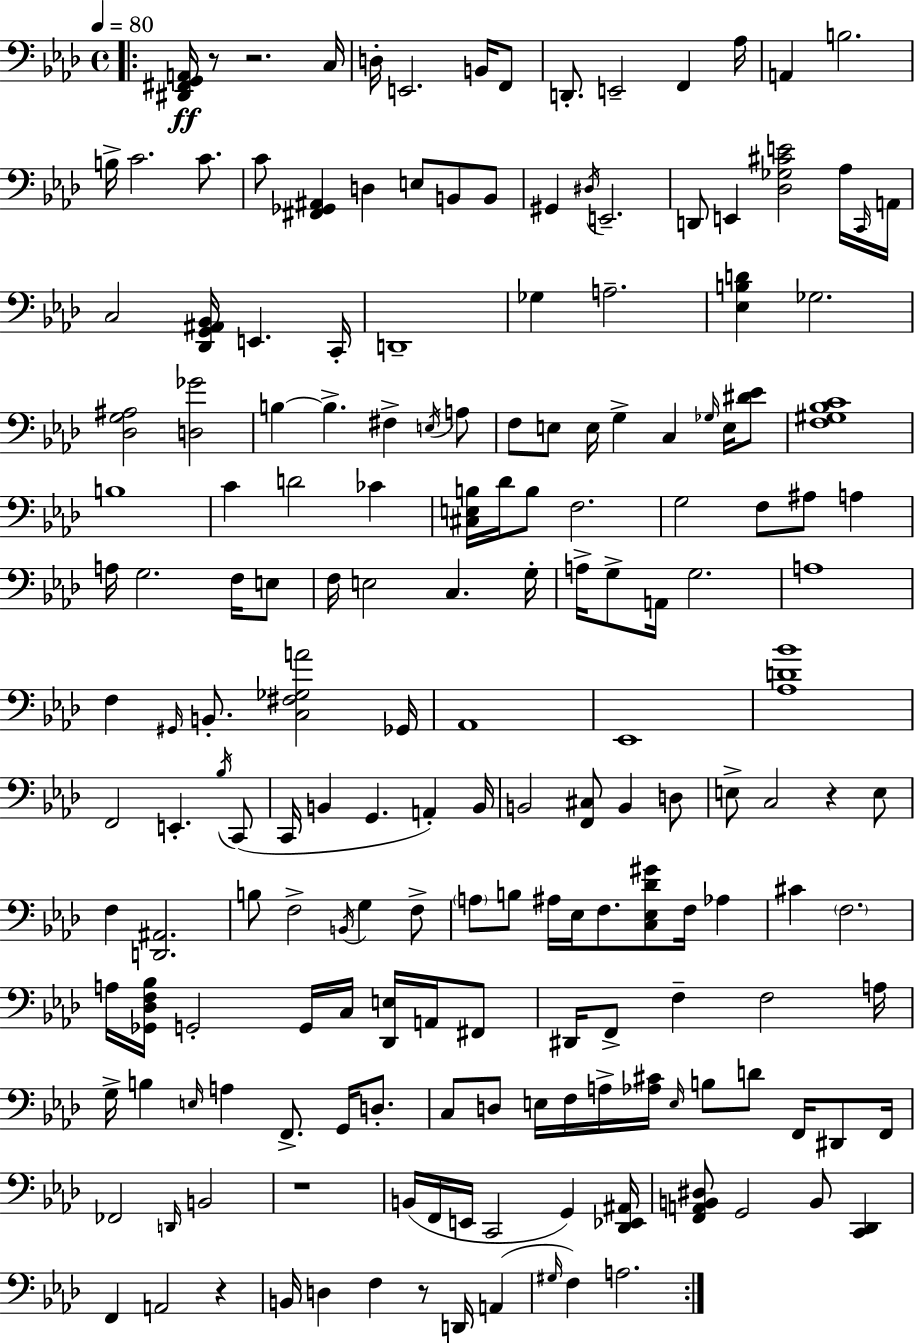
X:1
T:
M:C
L:1/8
Q:1/4=80
K:Ab clef=bass
|: !ff![^D,,^F,,G,,=A,,]/2 z z6 C,/2 | .=D,/2 =E,,6 =B,,/2 F,, | .=D,,3/2 !tenuto!=E,,4 F,,2 A,/2 | =A,,2 =B,6 |
!accent!=B,/2 C6 C3/2 | C [^F,,_G,,^A,,]2 =D,2 =E, =B,, =B,, | ^G,,2 {/^D,/2} !tenuto!=E,,6 | =D,, =E,,2 [_D,_G,^C=E]4 A,/2 {=C,,/2} =A,,/2 |
C,4 [D,,G,,^A,,B,,]/2 =E,,3 .C,,/2 | !tenuto!=D,,8 | _G,2 !tenuto!=A,6 | [E,=B,=D]2 _G,6 |
[D,G,^A,]4 [=D,_G]4 | =B,2- !accent!=B,3 !accent!^F,2 {/=E,/2} =A, | F, =E, =E,/2 !accent!G,2 C,2 {_G,/2} =E,/2 [^D_E] | [F,^G,B,C]8 |
=B,8 | C2 =D4 _C2 | [^C,=E,=B,]/2 D/2 =B, F,6 | G,4 F, ^A, =A,2 |
=A,/2 G,6 F,/2 =E, | F,/2 =E,4 C,3 .G,/2 | !accent!=A,/2 !accent!G, =A,,/2 G,6 | =A,8 |
F,2 {^G,,/2} .=B,,3/2 [C,^F,_G,=A]4 _G,,/2 | A,,8 | E,,8 | [A,=DB]8 |
F,,4 .=E,,3 {/B,/2} (C,, | C,,/2 =B,,2 G,,3 .=A,,2) =B,,/2 | =B,,4 [F,,^C,] =B,,2 =D, | !accent!=E, C,4 z2 =E, |
F,2 [=D,,^A,,]6 | =B, !accent!F,4 {/=B,,/2} G,2 !accent!F, | =A, =B, ^A,/2 E,/2 F,3/2 [C,E,D^G] F,/2 _A,2 | ^C2 F,6 |
=A,/2 [_G,,D,F,B,]/2 .=G,,4 =G,,/2 C,/2 [D,,=E,]/2 =A,,/2 ^F,, | ^D,,/2 !accent!F,, !tenuto!F,2 F,4 =A,/2 | !accent!G,/2 =B,2 {=E,/2} =A,2 !accent!F,,3/2 G,,/2 .=D,3/2 | C, =D, =E,/2 F,/2 !accent!=A,/2 [_A,^C]/2 {=E,/2} =B, =D F,,/2 ^D,, F,,/2 |
_F,,4 {=D,,/2} =B,,4 | z8 | (=B,,/2 F,,/2 =E,,/2 C,,4 G,,2) [D,,_E,,^A,,]/2 | [F,,=A,,=B,,^D,] G,,4 =B,, [C,,_D,,]2 |
F,,2 =A,,4 z2 | =B,,/2 =D,2 F,2 z =D,,/2 (=A,,2 | {^G,/2} F,2) =A,6 :|